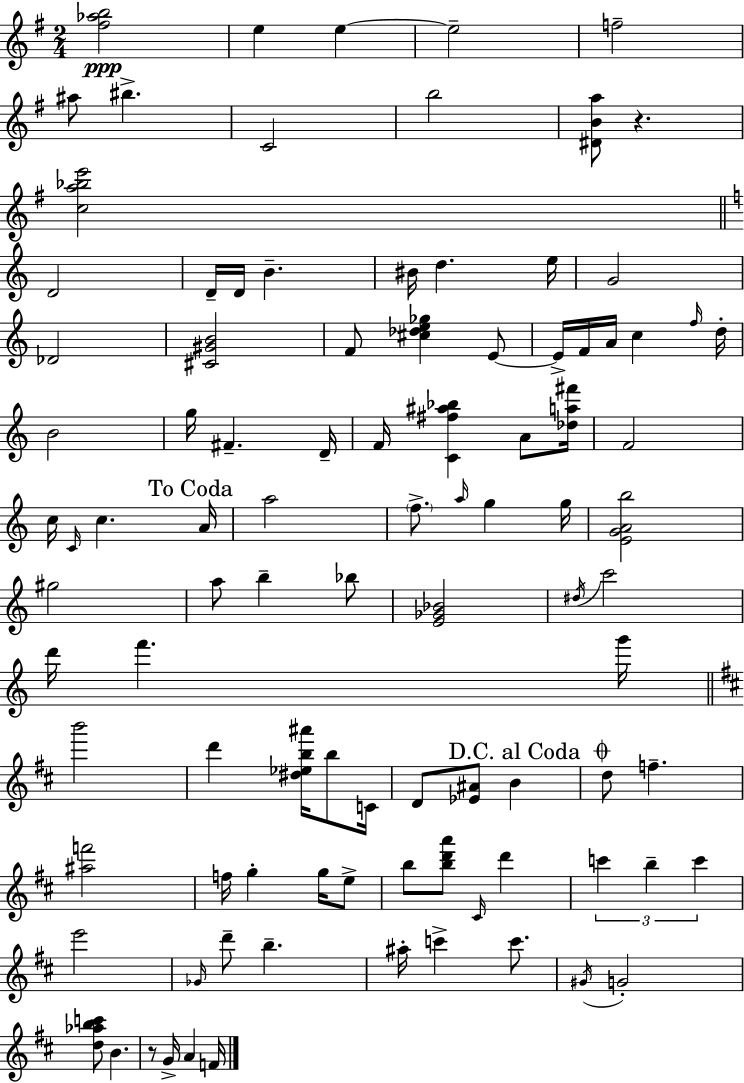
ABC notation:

X:1
T:
M:2/4
L:1/8
K:Em
!ppp![f_ab]4 | e2 e2- | !tenuto!e4 | !tenuto!=f4 |
^a !accent!^b3 | C4 | b4 | [^DBa] z3 |
[ca_be']4 ||
K:C
D4 | !tenuto!D/2 D/2 !tenuto!B3 | ^B/2 d3 e/2 | G4 |
_D4 | [^C^GB]4 | F [^c_de_g]2 E- | !accent!E/2 F/2 A/2 c2 {f/2} .d/2 |
B4 | g/2 !tenuto!^F3 !tenuto!D/2 | F/2 [C^f^a_b]2 =A [_d=a^f']/2 | F4 |
c/2 {C/2} c3 A/2 "^To Coda"| a4 | !accent!f3/2 {a/2} g2 g/2 | [EGAb]4 |
^g4 | a !tenuto!b2 _b | [E_G_B]4 | {/^d/2} c'4 |
d'/2 f'3 g'/2 ||
K:Bm
b'4 | d'2 [^d_eb^a']/2 b =C/2 | D [_E^A] B2 "^D.C. al Coda"| !coda!d !tenuto!=f3 |
[^a=f']4 | =f/2 .g2 g/2 !accent!e | b [bd'a'] {C/2} d'2 | (3=c'2 !tenuto!b2 =c'2 |
e'4 | {_G/2} !tenuto!d' !tenuto!b3 | .^a/2 !accent!=c'2 =c'3/2 | {/^G/2} .=G4 |
[d_ab=c'] B3 | z !accent!G/2 A2 =F/2 |]